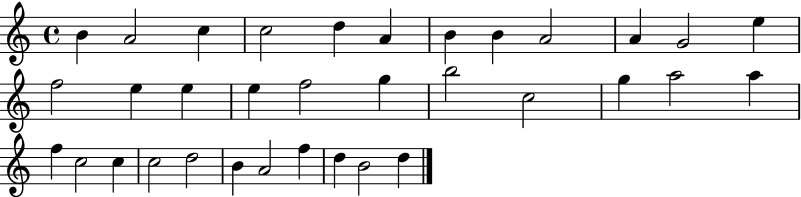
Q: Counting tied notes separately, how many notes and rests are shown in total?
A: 34